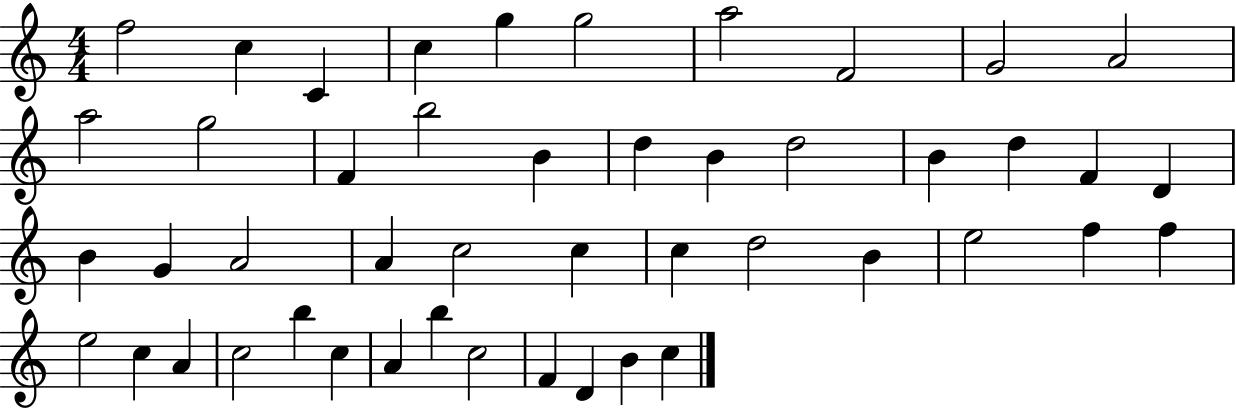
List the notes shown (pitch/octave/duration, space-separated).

F5/h C5/q C4/q C5/q G5/q G5/h A5/h F4/h G4/h A4/h A5/h G5/h F4/q B5/h B4/q D5/q B4/q D5/h B4/q D5/q F4/q D4/q B4/q G4/q A4/h A4/q C5/h C5/q C5/q D5/h B4/q E5/h F5/q F5/q E5/h C5/q A4/q C5/h B5/q C5/q A4/q B5/q C5/h F4/q D4/q B4/q C5/q